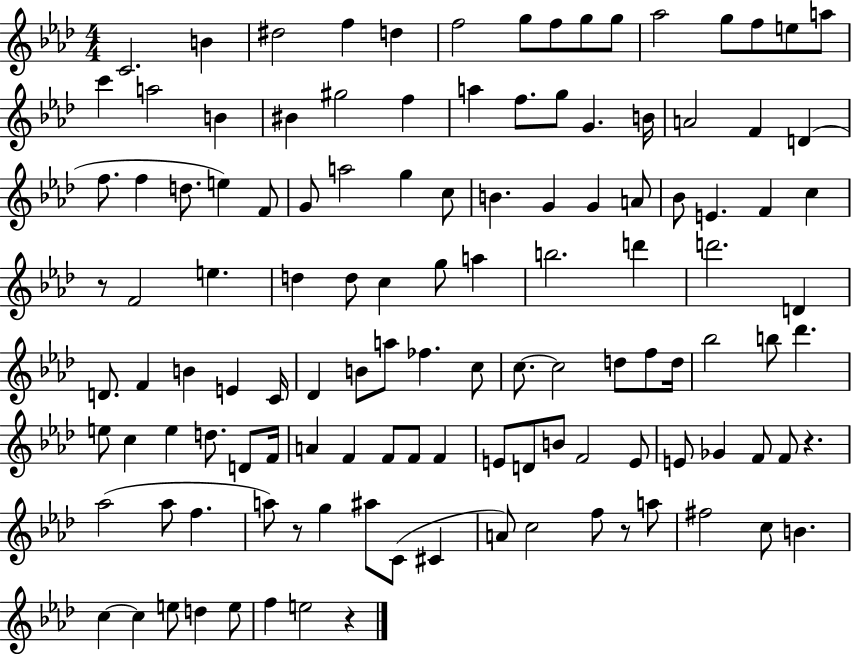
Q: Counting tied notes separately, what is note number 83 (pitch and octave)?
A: F4